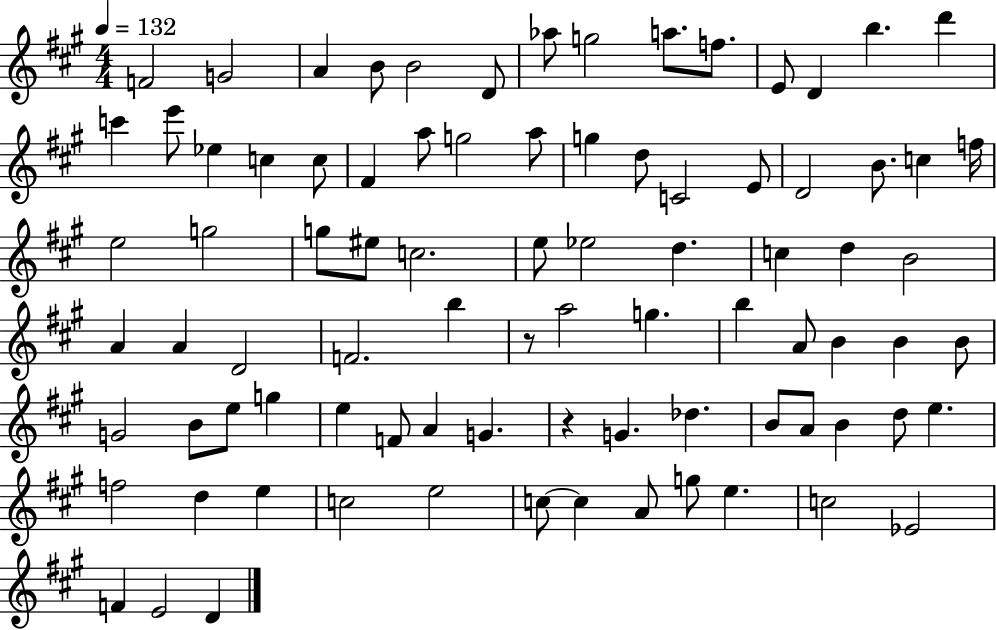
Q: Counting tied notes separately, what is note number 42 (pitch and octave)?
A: B4